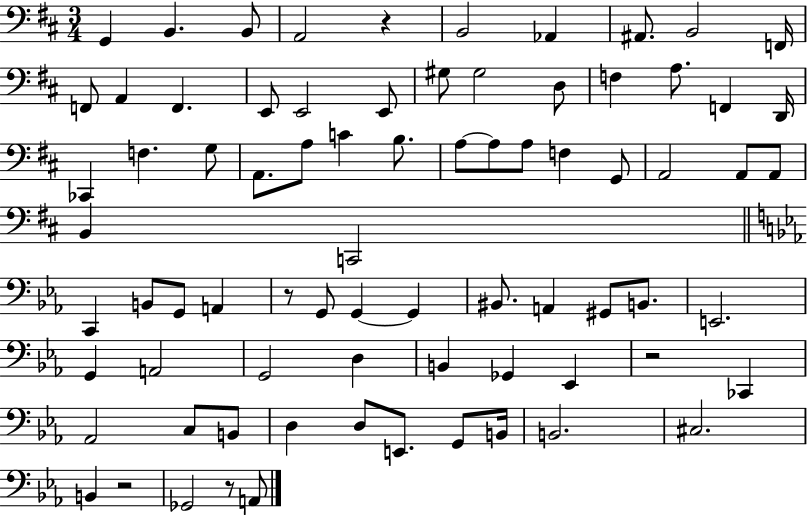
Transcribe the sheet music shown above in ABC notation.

X:1
T:
M:3/4
L:1/8
K:D clef=bass
G,,2 B,,3 B,, | A,,4 z2 | B,,4 _A,,2 | ^A,,3/2 B,,4 =F,,/2 |
=F,, A,,2 =F,,3 | E,, E,,4 E,, | ^G, ^G,4 D, | =F,2 A,3/2 =F,,2 D,,/2 |
_C,,2 =F,3 G, | A,,3/2 A, =C2 B,3/2 | A,- A, A, =F,2 G,, | A,,4 A,, A,, |
B,,2 =C,,4 ||
K:Eb clef=bass
C,,2 =B,, G,, =A,,2 | z G,, G,,2- G,,2 | ^B,,3/2 =A,,2 ^G,, =B,,3/2 | =E,,6 |
G,,2 =A,,4 | G,,4 D,2 | =B,,2 _G,,2 E,,2 | z4 _C,,2 |
A,,4 C, =B,, | D,2 D, =E,,3/2 G,, =B,,/2 | =B,,6 | ^C,6 |
=B,,2 z4 | _G,,4 z =A,, |]